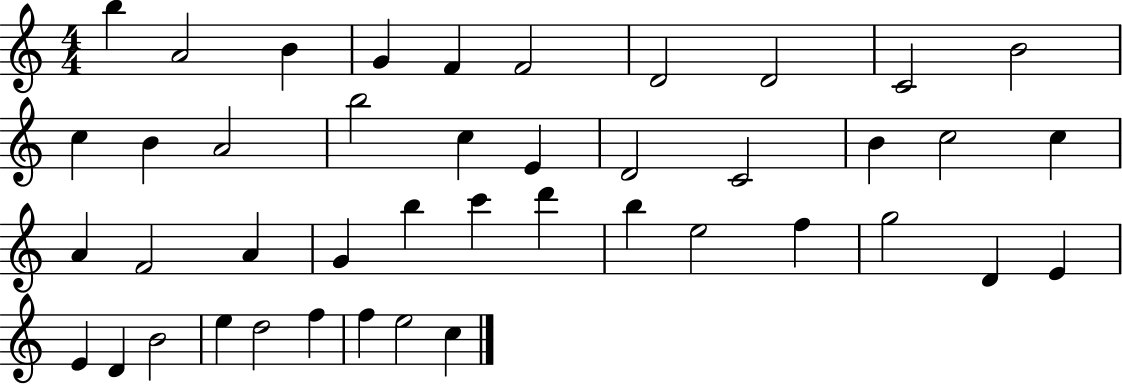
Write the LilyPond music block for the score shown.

{
  \clef treble
  \numericTimeSignature
  \time 4/4
  \key c \major
  b''4 a'2 b'4 | g'4 f'4 f'2 | d'2 d'2 | c'2 b'2 | \break c''4 b'4 a'2 | b''2 c''4 e'4 | d'2 c'2 | b'4 c''2 c''4 | \break a'4 f'2 a'4 | g'4 b''4 c'''4 d'''4 | b''4 e''2 f''4 | g''2 d'4 e'4 | \break e'4 d'4 b'2 | e''4 d''2 f''4 | f''4 e''2 c''4 | \bar "|."
}